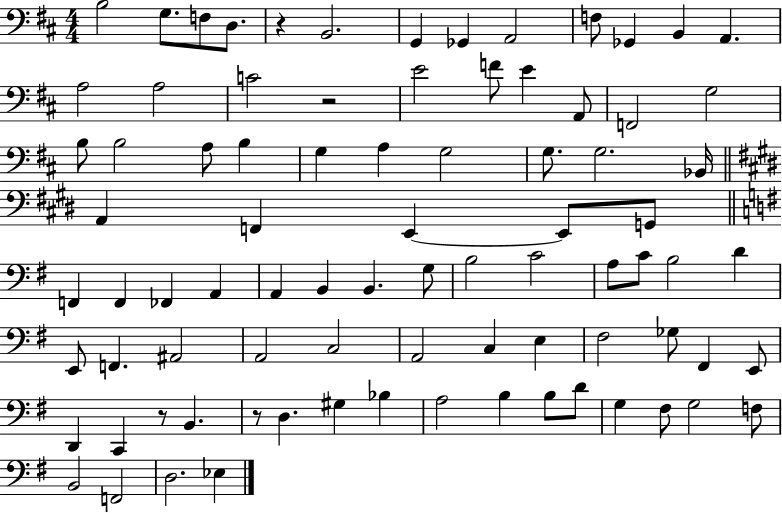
X:1
T:
M:4/4
L:1/8
K:D clef=bass
B,4 G,3/2 =F, D,3/2 | z2 B,,6 | G,,2 _G,,2 A,,4 | =F, _G,,2 B,,2 A,,3 |
A,4 A,4 | =C4 z4 | E4 =F E2 A,, | =F,,4 G,4 |
B, B,4 A, B,2 | G,2 A,2 G,4 | G,3/2 G,6 _B,,/2 ||
K:E clef=bass
A,,2 =F,,2 E,,2- E,, =G,, ||
K:G clef=bass
=F,,2 =F,,2 _F,,2 A,,2 | A,,2 B,,2 B,,3 G, | B,4 C4 | A, C B,4 D2 |
E,, =F,,3 ^A,,4 | A,,4 C,4 | A,,4 C,2 E,2 | F,4 _G, F,,2 E,, |
D,,2 C,,2 z B,,3 | z D,3 ^G,2 _B,2 | A,4 B,2 B, D | G,2 F, G,4 =F, |
B,,4 =F,,4 | D,6 _E,2 |]